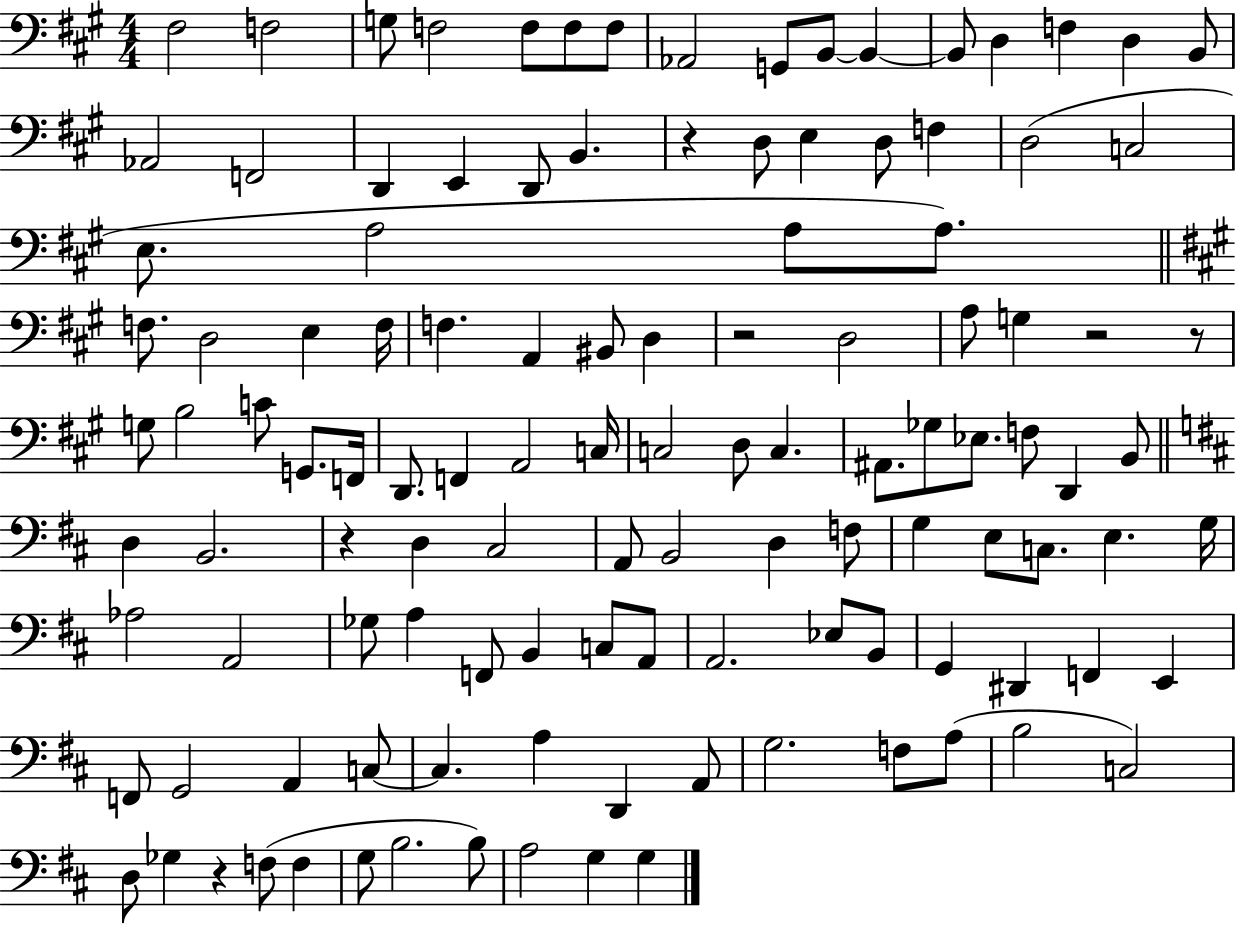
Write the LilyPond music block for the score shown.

{
  \clef bass
  \numericTimeSignature
  \time 4/4
  \key a \major
  fis2 f2 | g8 f2 f8 f8 f8 | aes,2 g,8 b,8~ b,4~ | b,8 d4 f4 d4 b,8 | \break aes,2 f,2 | d,4 e,4 d,8 b,4. | r4 d8 e4 d8 f4 | d2( c2 | \break e8. a2 a8 a8.) | \bar "||" \break \key a \major f8. d2 e4 f16 | f4. a,4 bis,8 d4 | r2 d2 | a8 g4 r2 r8 | \break g8 b2 c'8 g,8. f,16 | d,8. f,4 a,2 c16 | c2 d8 c4. | ais,8. ges8 ees8. f8 d,4 b,8 | \break \bar "||" \break \key d \major d4 b,2. | r4 d4 cis2 | a,8 b,2 d4 f8 | g4 e8 c8. e4. g16 | \break aes2 a,2 | ges8 a4 f,8 b,4 c8 a,8 | a,2. ees8 b,8 | g,4 dis,4 f,4 e,4 | \break f,8 g,2 a,4 c8~ | c4. a4 d,4 a,8 | g2. f8 a8( | b2 c2) | \break d8 ges4 r4 f8( f4 | g8 b2. b8) | a2 g4 g4 | \bar "|."
}